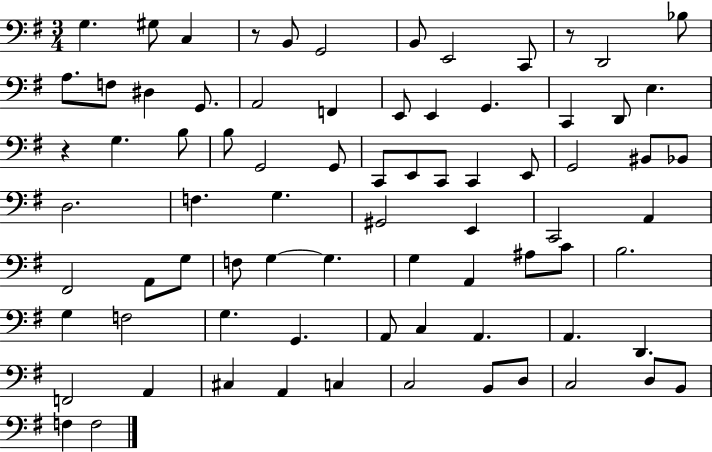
{
  \clef bass
  \numericTimeSignature
  \time 3/4
  \key g \major
  g4. gis8 c4 | r8 b,8 g,2 | b,8 e,2 c,8 | r8 d,2 bes8 | \break a8. f8 dis4 g,8. | a,2 f,4 | e,8 e,4 g,4. | c,4 d,8 e4. | \break r4 g4. b8 | b8 g,2 g,8 | c,8 e,8 c,8 c,4 e,8 | g,2 bis,8 bes,8 | \break d2. | f4. g4. | gis,2 e,4 | c,2 a,4 | \break fis,2 a,8 g8 | f8 g4~ g4. | g4 a,4 ais8 c'8 | b2. | \break g4 f2 | g4. g,4. | a,8 c4 a,4. | a,4. d,4. | \break f,2 a,4 | cis4 a,4 c4 | c2 b,8 d8 | c2 d8 b,8 | \break f4 f2 | \bar "|."
}